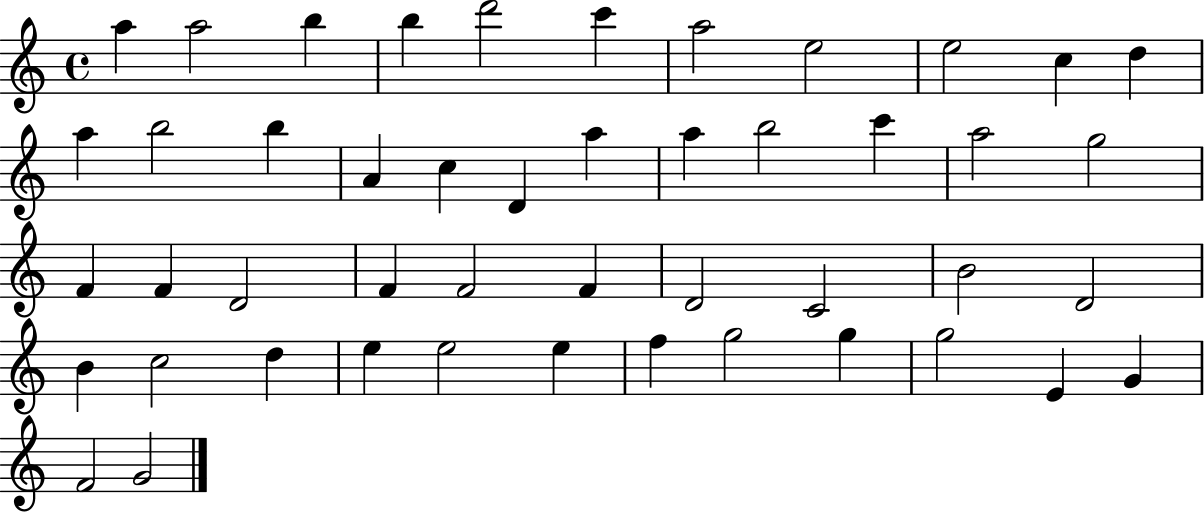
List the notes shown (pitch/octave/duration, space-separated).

A5/q A5/h B5/q B5/q D6/h C6/q A5/h E5/h E5/h C5/q D5/q A5/q B5/h B5/q A4/q C5/q D4/q A5/q A5/q B5/h C6/q A5/h G5/h F4/q F4/q D4/h F4/q F4/h F4/q D4/h C4/h B4/h D4/h B4/q C5/h D5/q E5/q E5/h E5/q F5/q G5/h G5/q G5/h E4/q G4/q F4/h G4/h